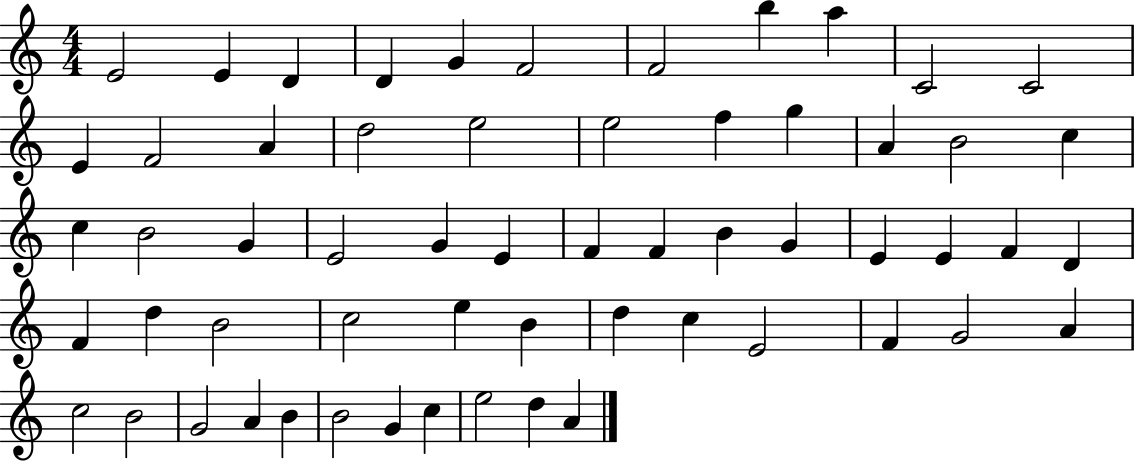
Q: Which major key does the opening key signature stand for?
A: C major